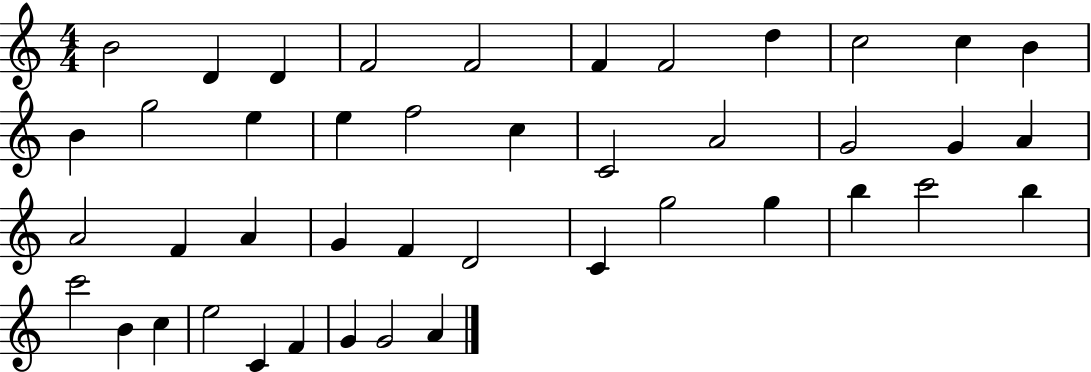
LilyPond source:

{
  \clef treble
  \numericTimeSignature
  \time 4/4
  \key c \major
  b'2 d'4 d'4 | f'2 f'2 | f'4 f'2 d''4 | c''2 c''4 b'4 | \break b'4 g''2 e''4 | e''4 f''2 c''4 | c'2 a'2 | g'2 g'4 a'4 | \break a'2 f'4 a'4 | g'4 f'4 d'2 | c'4 g''2 g''4 | b''4 c'''2 b''4 | \break c'''2 b'4 c''4 | e''2 c'4 f'4 | g'4 g'2 a'4 | \bar "|."
}